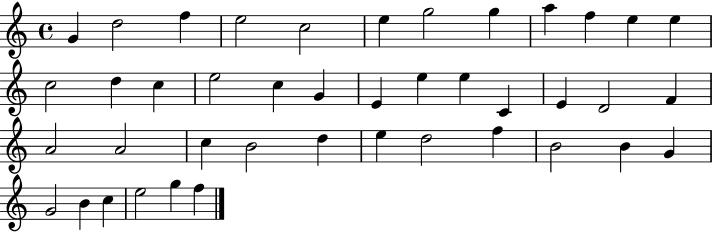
{
  \clef treble
  \time 4/4
  \defaultTimeSignature
  \key c \major
  g'4 d''2 f''4 | e''2 c''2 | e''4 g''2 g''4 | a''4 f''4 e''4 e''4 | \break c''2 d''4 c''4 | e''2 c''4 g'4 | e'4 e''4 e''4 c'4 | e'4 d'2 f'4 | \break a'2 a'2 | c''4 b'2 d''4 | e''4 d''2 f''4 | b'2 b'4 g'4 | \break g'2 b'4 c''4 | e''2 g''4 f''4 | \bar "|."
}